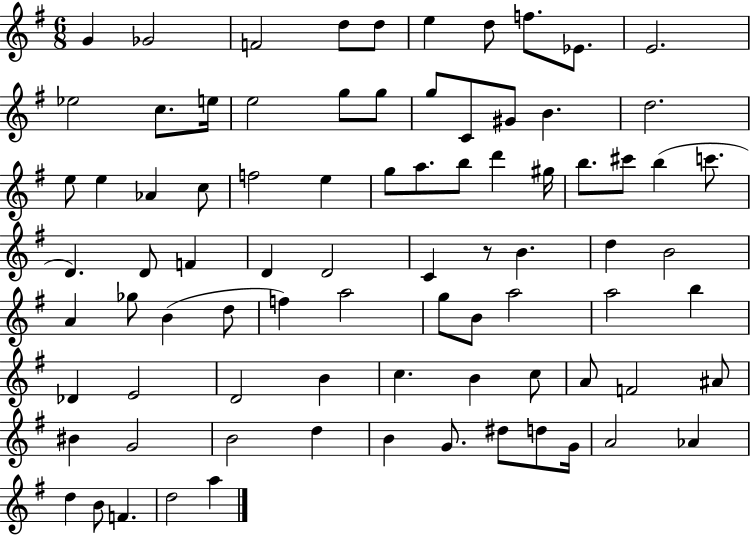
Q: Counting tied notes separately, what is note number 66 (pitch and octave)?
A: A#4